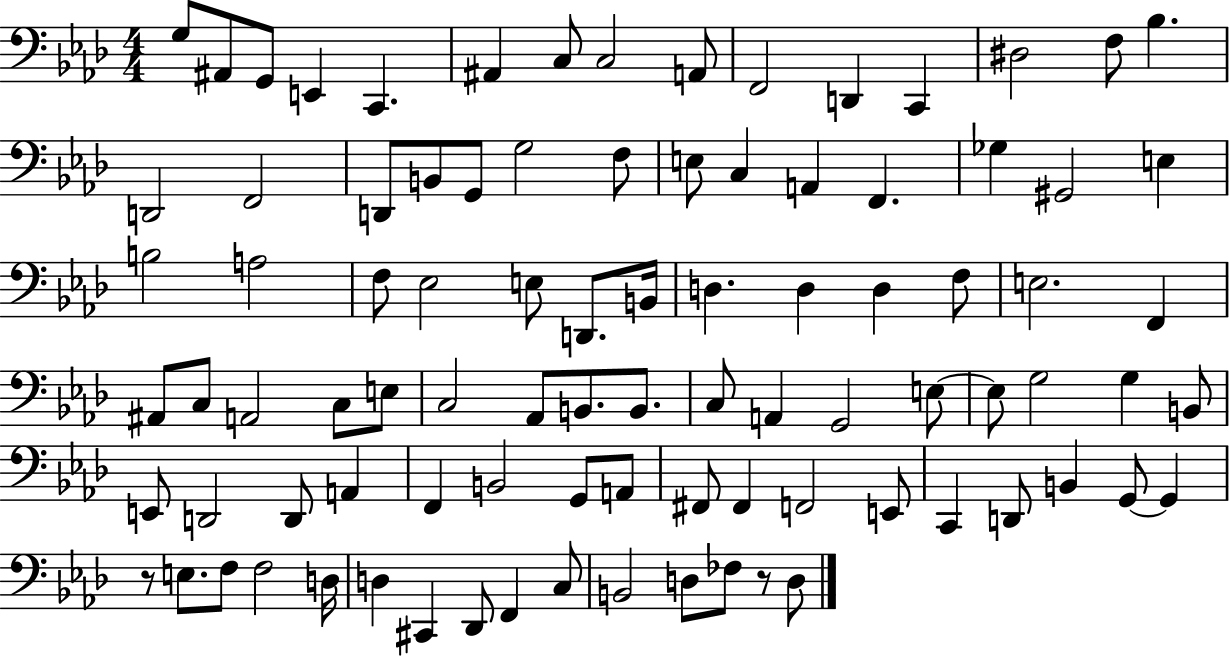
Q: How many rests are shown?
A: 2